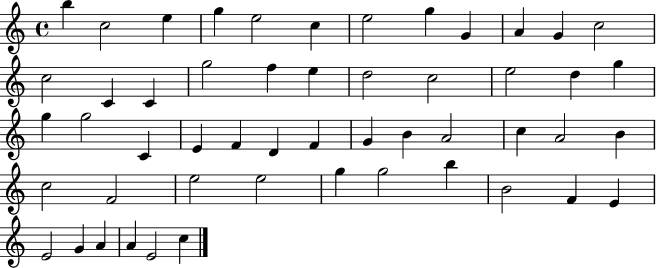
X:1
T:
M:C
L:1/8
K:C
b2 c4 e2 | g2 e4 c2 | e4 g2 G2 | A2 G2 c4 |
c4 C2 C2 | g4 f2 e2 | d4 c4 | e4 d2 g2 |
g2 g4 C2 | E2 F2 D2 F2 | G2 B2 A4 | c2 A4 B2 |
c4 F4 | e4 e4 | g2 g4 b2 | B4 F2 E2 |
E4 G2 A2 | A2 E4 c2 |]